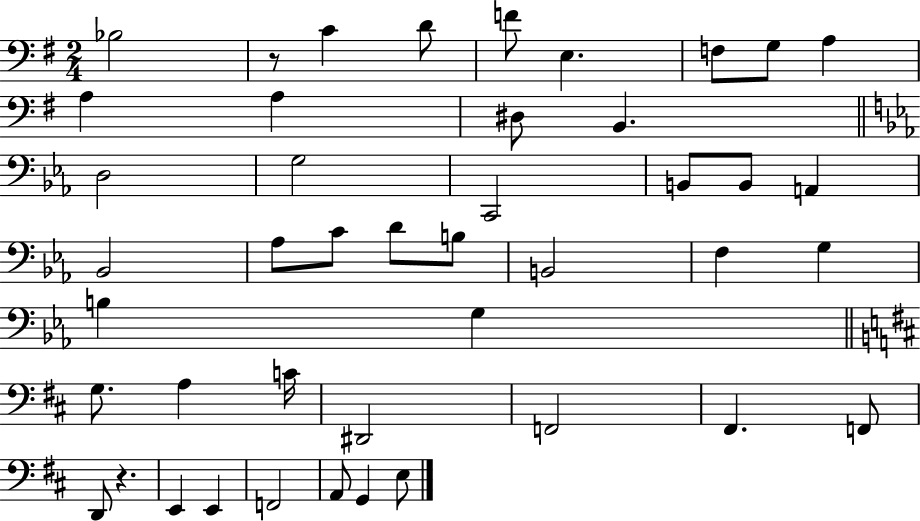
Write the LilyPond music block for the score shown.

{
  \clef bass
  \numericTimeSignature
  \time 2/4
  \key g \major
  bes2 | r8 c'4 d'8 | f'8 e4. | f8 g8 a4 | \break a4 a4 | dis8 b,4. | \bar "||" \break \key ees \major d2 | g2 | c,2 | b,8 b,8 a,4 | \break bes,2 | aes8 c'8 d'8 b8 | b,2 | f4 g4 | \break b4 g4 | \bar "||" \break \key d \major g8. a4 c'16 | dis,2 | f,2 | fis,4. f,8 | \break d,8 r4. | e,4 e,4 | f,2 | a,8 g,4 e8 | \break \bar "|."
}